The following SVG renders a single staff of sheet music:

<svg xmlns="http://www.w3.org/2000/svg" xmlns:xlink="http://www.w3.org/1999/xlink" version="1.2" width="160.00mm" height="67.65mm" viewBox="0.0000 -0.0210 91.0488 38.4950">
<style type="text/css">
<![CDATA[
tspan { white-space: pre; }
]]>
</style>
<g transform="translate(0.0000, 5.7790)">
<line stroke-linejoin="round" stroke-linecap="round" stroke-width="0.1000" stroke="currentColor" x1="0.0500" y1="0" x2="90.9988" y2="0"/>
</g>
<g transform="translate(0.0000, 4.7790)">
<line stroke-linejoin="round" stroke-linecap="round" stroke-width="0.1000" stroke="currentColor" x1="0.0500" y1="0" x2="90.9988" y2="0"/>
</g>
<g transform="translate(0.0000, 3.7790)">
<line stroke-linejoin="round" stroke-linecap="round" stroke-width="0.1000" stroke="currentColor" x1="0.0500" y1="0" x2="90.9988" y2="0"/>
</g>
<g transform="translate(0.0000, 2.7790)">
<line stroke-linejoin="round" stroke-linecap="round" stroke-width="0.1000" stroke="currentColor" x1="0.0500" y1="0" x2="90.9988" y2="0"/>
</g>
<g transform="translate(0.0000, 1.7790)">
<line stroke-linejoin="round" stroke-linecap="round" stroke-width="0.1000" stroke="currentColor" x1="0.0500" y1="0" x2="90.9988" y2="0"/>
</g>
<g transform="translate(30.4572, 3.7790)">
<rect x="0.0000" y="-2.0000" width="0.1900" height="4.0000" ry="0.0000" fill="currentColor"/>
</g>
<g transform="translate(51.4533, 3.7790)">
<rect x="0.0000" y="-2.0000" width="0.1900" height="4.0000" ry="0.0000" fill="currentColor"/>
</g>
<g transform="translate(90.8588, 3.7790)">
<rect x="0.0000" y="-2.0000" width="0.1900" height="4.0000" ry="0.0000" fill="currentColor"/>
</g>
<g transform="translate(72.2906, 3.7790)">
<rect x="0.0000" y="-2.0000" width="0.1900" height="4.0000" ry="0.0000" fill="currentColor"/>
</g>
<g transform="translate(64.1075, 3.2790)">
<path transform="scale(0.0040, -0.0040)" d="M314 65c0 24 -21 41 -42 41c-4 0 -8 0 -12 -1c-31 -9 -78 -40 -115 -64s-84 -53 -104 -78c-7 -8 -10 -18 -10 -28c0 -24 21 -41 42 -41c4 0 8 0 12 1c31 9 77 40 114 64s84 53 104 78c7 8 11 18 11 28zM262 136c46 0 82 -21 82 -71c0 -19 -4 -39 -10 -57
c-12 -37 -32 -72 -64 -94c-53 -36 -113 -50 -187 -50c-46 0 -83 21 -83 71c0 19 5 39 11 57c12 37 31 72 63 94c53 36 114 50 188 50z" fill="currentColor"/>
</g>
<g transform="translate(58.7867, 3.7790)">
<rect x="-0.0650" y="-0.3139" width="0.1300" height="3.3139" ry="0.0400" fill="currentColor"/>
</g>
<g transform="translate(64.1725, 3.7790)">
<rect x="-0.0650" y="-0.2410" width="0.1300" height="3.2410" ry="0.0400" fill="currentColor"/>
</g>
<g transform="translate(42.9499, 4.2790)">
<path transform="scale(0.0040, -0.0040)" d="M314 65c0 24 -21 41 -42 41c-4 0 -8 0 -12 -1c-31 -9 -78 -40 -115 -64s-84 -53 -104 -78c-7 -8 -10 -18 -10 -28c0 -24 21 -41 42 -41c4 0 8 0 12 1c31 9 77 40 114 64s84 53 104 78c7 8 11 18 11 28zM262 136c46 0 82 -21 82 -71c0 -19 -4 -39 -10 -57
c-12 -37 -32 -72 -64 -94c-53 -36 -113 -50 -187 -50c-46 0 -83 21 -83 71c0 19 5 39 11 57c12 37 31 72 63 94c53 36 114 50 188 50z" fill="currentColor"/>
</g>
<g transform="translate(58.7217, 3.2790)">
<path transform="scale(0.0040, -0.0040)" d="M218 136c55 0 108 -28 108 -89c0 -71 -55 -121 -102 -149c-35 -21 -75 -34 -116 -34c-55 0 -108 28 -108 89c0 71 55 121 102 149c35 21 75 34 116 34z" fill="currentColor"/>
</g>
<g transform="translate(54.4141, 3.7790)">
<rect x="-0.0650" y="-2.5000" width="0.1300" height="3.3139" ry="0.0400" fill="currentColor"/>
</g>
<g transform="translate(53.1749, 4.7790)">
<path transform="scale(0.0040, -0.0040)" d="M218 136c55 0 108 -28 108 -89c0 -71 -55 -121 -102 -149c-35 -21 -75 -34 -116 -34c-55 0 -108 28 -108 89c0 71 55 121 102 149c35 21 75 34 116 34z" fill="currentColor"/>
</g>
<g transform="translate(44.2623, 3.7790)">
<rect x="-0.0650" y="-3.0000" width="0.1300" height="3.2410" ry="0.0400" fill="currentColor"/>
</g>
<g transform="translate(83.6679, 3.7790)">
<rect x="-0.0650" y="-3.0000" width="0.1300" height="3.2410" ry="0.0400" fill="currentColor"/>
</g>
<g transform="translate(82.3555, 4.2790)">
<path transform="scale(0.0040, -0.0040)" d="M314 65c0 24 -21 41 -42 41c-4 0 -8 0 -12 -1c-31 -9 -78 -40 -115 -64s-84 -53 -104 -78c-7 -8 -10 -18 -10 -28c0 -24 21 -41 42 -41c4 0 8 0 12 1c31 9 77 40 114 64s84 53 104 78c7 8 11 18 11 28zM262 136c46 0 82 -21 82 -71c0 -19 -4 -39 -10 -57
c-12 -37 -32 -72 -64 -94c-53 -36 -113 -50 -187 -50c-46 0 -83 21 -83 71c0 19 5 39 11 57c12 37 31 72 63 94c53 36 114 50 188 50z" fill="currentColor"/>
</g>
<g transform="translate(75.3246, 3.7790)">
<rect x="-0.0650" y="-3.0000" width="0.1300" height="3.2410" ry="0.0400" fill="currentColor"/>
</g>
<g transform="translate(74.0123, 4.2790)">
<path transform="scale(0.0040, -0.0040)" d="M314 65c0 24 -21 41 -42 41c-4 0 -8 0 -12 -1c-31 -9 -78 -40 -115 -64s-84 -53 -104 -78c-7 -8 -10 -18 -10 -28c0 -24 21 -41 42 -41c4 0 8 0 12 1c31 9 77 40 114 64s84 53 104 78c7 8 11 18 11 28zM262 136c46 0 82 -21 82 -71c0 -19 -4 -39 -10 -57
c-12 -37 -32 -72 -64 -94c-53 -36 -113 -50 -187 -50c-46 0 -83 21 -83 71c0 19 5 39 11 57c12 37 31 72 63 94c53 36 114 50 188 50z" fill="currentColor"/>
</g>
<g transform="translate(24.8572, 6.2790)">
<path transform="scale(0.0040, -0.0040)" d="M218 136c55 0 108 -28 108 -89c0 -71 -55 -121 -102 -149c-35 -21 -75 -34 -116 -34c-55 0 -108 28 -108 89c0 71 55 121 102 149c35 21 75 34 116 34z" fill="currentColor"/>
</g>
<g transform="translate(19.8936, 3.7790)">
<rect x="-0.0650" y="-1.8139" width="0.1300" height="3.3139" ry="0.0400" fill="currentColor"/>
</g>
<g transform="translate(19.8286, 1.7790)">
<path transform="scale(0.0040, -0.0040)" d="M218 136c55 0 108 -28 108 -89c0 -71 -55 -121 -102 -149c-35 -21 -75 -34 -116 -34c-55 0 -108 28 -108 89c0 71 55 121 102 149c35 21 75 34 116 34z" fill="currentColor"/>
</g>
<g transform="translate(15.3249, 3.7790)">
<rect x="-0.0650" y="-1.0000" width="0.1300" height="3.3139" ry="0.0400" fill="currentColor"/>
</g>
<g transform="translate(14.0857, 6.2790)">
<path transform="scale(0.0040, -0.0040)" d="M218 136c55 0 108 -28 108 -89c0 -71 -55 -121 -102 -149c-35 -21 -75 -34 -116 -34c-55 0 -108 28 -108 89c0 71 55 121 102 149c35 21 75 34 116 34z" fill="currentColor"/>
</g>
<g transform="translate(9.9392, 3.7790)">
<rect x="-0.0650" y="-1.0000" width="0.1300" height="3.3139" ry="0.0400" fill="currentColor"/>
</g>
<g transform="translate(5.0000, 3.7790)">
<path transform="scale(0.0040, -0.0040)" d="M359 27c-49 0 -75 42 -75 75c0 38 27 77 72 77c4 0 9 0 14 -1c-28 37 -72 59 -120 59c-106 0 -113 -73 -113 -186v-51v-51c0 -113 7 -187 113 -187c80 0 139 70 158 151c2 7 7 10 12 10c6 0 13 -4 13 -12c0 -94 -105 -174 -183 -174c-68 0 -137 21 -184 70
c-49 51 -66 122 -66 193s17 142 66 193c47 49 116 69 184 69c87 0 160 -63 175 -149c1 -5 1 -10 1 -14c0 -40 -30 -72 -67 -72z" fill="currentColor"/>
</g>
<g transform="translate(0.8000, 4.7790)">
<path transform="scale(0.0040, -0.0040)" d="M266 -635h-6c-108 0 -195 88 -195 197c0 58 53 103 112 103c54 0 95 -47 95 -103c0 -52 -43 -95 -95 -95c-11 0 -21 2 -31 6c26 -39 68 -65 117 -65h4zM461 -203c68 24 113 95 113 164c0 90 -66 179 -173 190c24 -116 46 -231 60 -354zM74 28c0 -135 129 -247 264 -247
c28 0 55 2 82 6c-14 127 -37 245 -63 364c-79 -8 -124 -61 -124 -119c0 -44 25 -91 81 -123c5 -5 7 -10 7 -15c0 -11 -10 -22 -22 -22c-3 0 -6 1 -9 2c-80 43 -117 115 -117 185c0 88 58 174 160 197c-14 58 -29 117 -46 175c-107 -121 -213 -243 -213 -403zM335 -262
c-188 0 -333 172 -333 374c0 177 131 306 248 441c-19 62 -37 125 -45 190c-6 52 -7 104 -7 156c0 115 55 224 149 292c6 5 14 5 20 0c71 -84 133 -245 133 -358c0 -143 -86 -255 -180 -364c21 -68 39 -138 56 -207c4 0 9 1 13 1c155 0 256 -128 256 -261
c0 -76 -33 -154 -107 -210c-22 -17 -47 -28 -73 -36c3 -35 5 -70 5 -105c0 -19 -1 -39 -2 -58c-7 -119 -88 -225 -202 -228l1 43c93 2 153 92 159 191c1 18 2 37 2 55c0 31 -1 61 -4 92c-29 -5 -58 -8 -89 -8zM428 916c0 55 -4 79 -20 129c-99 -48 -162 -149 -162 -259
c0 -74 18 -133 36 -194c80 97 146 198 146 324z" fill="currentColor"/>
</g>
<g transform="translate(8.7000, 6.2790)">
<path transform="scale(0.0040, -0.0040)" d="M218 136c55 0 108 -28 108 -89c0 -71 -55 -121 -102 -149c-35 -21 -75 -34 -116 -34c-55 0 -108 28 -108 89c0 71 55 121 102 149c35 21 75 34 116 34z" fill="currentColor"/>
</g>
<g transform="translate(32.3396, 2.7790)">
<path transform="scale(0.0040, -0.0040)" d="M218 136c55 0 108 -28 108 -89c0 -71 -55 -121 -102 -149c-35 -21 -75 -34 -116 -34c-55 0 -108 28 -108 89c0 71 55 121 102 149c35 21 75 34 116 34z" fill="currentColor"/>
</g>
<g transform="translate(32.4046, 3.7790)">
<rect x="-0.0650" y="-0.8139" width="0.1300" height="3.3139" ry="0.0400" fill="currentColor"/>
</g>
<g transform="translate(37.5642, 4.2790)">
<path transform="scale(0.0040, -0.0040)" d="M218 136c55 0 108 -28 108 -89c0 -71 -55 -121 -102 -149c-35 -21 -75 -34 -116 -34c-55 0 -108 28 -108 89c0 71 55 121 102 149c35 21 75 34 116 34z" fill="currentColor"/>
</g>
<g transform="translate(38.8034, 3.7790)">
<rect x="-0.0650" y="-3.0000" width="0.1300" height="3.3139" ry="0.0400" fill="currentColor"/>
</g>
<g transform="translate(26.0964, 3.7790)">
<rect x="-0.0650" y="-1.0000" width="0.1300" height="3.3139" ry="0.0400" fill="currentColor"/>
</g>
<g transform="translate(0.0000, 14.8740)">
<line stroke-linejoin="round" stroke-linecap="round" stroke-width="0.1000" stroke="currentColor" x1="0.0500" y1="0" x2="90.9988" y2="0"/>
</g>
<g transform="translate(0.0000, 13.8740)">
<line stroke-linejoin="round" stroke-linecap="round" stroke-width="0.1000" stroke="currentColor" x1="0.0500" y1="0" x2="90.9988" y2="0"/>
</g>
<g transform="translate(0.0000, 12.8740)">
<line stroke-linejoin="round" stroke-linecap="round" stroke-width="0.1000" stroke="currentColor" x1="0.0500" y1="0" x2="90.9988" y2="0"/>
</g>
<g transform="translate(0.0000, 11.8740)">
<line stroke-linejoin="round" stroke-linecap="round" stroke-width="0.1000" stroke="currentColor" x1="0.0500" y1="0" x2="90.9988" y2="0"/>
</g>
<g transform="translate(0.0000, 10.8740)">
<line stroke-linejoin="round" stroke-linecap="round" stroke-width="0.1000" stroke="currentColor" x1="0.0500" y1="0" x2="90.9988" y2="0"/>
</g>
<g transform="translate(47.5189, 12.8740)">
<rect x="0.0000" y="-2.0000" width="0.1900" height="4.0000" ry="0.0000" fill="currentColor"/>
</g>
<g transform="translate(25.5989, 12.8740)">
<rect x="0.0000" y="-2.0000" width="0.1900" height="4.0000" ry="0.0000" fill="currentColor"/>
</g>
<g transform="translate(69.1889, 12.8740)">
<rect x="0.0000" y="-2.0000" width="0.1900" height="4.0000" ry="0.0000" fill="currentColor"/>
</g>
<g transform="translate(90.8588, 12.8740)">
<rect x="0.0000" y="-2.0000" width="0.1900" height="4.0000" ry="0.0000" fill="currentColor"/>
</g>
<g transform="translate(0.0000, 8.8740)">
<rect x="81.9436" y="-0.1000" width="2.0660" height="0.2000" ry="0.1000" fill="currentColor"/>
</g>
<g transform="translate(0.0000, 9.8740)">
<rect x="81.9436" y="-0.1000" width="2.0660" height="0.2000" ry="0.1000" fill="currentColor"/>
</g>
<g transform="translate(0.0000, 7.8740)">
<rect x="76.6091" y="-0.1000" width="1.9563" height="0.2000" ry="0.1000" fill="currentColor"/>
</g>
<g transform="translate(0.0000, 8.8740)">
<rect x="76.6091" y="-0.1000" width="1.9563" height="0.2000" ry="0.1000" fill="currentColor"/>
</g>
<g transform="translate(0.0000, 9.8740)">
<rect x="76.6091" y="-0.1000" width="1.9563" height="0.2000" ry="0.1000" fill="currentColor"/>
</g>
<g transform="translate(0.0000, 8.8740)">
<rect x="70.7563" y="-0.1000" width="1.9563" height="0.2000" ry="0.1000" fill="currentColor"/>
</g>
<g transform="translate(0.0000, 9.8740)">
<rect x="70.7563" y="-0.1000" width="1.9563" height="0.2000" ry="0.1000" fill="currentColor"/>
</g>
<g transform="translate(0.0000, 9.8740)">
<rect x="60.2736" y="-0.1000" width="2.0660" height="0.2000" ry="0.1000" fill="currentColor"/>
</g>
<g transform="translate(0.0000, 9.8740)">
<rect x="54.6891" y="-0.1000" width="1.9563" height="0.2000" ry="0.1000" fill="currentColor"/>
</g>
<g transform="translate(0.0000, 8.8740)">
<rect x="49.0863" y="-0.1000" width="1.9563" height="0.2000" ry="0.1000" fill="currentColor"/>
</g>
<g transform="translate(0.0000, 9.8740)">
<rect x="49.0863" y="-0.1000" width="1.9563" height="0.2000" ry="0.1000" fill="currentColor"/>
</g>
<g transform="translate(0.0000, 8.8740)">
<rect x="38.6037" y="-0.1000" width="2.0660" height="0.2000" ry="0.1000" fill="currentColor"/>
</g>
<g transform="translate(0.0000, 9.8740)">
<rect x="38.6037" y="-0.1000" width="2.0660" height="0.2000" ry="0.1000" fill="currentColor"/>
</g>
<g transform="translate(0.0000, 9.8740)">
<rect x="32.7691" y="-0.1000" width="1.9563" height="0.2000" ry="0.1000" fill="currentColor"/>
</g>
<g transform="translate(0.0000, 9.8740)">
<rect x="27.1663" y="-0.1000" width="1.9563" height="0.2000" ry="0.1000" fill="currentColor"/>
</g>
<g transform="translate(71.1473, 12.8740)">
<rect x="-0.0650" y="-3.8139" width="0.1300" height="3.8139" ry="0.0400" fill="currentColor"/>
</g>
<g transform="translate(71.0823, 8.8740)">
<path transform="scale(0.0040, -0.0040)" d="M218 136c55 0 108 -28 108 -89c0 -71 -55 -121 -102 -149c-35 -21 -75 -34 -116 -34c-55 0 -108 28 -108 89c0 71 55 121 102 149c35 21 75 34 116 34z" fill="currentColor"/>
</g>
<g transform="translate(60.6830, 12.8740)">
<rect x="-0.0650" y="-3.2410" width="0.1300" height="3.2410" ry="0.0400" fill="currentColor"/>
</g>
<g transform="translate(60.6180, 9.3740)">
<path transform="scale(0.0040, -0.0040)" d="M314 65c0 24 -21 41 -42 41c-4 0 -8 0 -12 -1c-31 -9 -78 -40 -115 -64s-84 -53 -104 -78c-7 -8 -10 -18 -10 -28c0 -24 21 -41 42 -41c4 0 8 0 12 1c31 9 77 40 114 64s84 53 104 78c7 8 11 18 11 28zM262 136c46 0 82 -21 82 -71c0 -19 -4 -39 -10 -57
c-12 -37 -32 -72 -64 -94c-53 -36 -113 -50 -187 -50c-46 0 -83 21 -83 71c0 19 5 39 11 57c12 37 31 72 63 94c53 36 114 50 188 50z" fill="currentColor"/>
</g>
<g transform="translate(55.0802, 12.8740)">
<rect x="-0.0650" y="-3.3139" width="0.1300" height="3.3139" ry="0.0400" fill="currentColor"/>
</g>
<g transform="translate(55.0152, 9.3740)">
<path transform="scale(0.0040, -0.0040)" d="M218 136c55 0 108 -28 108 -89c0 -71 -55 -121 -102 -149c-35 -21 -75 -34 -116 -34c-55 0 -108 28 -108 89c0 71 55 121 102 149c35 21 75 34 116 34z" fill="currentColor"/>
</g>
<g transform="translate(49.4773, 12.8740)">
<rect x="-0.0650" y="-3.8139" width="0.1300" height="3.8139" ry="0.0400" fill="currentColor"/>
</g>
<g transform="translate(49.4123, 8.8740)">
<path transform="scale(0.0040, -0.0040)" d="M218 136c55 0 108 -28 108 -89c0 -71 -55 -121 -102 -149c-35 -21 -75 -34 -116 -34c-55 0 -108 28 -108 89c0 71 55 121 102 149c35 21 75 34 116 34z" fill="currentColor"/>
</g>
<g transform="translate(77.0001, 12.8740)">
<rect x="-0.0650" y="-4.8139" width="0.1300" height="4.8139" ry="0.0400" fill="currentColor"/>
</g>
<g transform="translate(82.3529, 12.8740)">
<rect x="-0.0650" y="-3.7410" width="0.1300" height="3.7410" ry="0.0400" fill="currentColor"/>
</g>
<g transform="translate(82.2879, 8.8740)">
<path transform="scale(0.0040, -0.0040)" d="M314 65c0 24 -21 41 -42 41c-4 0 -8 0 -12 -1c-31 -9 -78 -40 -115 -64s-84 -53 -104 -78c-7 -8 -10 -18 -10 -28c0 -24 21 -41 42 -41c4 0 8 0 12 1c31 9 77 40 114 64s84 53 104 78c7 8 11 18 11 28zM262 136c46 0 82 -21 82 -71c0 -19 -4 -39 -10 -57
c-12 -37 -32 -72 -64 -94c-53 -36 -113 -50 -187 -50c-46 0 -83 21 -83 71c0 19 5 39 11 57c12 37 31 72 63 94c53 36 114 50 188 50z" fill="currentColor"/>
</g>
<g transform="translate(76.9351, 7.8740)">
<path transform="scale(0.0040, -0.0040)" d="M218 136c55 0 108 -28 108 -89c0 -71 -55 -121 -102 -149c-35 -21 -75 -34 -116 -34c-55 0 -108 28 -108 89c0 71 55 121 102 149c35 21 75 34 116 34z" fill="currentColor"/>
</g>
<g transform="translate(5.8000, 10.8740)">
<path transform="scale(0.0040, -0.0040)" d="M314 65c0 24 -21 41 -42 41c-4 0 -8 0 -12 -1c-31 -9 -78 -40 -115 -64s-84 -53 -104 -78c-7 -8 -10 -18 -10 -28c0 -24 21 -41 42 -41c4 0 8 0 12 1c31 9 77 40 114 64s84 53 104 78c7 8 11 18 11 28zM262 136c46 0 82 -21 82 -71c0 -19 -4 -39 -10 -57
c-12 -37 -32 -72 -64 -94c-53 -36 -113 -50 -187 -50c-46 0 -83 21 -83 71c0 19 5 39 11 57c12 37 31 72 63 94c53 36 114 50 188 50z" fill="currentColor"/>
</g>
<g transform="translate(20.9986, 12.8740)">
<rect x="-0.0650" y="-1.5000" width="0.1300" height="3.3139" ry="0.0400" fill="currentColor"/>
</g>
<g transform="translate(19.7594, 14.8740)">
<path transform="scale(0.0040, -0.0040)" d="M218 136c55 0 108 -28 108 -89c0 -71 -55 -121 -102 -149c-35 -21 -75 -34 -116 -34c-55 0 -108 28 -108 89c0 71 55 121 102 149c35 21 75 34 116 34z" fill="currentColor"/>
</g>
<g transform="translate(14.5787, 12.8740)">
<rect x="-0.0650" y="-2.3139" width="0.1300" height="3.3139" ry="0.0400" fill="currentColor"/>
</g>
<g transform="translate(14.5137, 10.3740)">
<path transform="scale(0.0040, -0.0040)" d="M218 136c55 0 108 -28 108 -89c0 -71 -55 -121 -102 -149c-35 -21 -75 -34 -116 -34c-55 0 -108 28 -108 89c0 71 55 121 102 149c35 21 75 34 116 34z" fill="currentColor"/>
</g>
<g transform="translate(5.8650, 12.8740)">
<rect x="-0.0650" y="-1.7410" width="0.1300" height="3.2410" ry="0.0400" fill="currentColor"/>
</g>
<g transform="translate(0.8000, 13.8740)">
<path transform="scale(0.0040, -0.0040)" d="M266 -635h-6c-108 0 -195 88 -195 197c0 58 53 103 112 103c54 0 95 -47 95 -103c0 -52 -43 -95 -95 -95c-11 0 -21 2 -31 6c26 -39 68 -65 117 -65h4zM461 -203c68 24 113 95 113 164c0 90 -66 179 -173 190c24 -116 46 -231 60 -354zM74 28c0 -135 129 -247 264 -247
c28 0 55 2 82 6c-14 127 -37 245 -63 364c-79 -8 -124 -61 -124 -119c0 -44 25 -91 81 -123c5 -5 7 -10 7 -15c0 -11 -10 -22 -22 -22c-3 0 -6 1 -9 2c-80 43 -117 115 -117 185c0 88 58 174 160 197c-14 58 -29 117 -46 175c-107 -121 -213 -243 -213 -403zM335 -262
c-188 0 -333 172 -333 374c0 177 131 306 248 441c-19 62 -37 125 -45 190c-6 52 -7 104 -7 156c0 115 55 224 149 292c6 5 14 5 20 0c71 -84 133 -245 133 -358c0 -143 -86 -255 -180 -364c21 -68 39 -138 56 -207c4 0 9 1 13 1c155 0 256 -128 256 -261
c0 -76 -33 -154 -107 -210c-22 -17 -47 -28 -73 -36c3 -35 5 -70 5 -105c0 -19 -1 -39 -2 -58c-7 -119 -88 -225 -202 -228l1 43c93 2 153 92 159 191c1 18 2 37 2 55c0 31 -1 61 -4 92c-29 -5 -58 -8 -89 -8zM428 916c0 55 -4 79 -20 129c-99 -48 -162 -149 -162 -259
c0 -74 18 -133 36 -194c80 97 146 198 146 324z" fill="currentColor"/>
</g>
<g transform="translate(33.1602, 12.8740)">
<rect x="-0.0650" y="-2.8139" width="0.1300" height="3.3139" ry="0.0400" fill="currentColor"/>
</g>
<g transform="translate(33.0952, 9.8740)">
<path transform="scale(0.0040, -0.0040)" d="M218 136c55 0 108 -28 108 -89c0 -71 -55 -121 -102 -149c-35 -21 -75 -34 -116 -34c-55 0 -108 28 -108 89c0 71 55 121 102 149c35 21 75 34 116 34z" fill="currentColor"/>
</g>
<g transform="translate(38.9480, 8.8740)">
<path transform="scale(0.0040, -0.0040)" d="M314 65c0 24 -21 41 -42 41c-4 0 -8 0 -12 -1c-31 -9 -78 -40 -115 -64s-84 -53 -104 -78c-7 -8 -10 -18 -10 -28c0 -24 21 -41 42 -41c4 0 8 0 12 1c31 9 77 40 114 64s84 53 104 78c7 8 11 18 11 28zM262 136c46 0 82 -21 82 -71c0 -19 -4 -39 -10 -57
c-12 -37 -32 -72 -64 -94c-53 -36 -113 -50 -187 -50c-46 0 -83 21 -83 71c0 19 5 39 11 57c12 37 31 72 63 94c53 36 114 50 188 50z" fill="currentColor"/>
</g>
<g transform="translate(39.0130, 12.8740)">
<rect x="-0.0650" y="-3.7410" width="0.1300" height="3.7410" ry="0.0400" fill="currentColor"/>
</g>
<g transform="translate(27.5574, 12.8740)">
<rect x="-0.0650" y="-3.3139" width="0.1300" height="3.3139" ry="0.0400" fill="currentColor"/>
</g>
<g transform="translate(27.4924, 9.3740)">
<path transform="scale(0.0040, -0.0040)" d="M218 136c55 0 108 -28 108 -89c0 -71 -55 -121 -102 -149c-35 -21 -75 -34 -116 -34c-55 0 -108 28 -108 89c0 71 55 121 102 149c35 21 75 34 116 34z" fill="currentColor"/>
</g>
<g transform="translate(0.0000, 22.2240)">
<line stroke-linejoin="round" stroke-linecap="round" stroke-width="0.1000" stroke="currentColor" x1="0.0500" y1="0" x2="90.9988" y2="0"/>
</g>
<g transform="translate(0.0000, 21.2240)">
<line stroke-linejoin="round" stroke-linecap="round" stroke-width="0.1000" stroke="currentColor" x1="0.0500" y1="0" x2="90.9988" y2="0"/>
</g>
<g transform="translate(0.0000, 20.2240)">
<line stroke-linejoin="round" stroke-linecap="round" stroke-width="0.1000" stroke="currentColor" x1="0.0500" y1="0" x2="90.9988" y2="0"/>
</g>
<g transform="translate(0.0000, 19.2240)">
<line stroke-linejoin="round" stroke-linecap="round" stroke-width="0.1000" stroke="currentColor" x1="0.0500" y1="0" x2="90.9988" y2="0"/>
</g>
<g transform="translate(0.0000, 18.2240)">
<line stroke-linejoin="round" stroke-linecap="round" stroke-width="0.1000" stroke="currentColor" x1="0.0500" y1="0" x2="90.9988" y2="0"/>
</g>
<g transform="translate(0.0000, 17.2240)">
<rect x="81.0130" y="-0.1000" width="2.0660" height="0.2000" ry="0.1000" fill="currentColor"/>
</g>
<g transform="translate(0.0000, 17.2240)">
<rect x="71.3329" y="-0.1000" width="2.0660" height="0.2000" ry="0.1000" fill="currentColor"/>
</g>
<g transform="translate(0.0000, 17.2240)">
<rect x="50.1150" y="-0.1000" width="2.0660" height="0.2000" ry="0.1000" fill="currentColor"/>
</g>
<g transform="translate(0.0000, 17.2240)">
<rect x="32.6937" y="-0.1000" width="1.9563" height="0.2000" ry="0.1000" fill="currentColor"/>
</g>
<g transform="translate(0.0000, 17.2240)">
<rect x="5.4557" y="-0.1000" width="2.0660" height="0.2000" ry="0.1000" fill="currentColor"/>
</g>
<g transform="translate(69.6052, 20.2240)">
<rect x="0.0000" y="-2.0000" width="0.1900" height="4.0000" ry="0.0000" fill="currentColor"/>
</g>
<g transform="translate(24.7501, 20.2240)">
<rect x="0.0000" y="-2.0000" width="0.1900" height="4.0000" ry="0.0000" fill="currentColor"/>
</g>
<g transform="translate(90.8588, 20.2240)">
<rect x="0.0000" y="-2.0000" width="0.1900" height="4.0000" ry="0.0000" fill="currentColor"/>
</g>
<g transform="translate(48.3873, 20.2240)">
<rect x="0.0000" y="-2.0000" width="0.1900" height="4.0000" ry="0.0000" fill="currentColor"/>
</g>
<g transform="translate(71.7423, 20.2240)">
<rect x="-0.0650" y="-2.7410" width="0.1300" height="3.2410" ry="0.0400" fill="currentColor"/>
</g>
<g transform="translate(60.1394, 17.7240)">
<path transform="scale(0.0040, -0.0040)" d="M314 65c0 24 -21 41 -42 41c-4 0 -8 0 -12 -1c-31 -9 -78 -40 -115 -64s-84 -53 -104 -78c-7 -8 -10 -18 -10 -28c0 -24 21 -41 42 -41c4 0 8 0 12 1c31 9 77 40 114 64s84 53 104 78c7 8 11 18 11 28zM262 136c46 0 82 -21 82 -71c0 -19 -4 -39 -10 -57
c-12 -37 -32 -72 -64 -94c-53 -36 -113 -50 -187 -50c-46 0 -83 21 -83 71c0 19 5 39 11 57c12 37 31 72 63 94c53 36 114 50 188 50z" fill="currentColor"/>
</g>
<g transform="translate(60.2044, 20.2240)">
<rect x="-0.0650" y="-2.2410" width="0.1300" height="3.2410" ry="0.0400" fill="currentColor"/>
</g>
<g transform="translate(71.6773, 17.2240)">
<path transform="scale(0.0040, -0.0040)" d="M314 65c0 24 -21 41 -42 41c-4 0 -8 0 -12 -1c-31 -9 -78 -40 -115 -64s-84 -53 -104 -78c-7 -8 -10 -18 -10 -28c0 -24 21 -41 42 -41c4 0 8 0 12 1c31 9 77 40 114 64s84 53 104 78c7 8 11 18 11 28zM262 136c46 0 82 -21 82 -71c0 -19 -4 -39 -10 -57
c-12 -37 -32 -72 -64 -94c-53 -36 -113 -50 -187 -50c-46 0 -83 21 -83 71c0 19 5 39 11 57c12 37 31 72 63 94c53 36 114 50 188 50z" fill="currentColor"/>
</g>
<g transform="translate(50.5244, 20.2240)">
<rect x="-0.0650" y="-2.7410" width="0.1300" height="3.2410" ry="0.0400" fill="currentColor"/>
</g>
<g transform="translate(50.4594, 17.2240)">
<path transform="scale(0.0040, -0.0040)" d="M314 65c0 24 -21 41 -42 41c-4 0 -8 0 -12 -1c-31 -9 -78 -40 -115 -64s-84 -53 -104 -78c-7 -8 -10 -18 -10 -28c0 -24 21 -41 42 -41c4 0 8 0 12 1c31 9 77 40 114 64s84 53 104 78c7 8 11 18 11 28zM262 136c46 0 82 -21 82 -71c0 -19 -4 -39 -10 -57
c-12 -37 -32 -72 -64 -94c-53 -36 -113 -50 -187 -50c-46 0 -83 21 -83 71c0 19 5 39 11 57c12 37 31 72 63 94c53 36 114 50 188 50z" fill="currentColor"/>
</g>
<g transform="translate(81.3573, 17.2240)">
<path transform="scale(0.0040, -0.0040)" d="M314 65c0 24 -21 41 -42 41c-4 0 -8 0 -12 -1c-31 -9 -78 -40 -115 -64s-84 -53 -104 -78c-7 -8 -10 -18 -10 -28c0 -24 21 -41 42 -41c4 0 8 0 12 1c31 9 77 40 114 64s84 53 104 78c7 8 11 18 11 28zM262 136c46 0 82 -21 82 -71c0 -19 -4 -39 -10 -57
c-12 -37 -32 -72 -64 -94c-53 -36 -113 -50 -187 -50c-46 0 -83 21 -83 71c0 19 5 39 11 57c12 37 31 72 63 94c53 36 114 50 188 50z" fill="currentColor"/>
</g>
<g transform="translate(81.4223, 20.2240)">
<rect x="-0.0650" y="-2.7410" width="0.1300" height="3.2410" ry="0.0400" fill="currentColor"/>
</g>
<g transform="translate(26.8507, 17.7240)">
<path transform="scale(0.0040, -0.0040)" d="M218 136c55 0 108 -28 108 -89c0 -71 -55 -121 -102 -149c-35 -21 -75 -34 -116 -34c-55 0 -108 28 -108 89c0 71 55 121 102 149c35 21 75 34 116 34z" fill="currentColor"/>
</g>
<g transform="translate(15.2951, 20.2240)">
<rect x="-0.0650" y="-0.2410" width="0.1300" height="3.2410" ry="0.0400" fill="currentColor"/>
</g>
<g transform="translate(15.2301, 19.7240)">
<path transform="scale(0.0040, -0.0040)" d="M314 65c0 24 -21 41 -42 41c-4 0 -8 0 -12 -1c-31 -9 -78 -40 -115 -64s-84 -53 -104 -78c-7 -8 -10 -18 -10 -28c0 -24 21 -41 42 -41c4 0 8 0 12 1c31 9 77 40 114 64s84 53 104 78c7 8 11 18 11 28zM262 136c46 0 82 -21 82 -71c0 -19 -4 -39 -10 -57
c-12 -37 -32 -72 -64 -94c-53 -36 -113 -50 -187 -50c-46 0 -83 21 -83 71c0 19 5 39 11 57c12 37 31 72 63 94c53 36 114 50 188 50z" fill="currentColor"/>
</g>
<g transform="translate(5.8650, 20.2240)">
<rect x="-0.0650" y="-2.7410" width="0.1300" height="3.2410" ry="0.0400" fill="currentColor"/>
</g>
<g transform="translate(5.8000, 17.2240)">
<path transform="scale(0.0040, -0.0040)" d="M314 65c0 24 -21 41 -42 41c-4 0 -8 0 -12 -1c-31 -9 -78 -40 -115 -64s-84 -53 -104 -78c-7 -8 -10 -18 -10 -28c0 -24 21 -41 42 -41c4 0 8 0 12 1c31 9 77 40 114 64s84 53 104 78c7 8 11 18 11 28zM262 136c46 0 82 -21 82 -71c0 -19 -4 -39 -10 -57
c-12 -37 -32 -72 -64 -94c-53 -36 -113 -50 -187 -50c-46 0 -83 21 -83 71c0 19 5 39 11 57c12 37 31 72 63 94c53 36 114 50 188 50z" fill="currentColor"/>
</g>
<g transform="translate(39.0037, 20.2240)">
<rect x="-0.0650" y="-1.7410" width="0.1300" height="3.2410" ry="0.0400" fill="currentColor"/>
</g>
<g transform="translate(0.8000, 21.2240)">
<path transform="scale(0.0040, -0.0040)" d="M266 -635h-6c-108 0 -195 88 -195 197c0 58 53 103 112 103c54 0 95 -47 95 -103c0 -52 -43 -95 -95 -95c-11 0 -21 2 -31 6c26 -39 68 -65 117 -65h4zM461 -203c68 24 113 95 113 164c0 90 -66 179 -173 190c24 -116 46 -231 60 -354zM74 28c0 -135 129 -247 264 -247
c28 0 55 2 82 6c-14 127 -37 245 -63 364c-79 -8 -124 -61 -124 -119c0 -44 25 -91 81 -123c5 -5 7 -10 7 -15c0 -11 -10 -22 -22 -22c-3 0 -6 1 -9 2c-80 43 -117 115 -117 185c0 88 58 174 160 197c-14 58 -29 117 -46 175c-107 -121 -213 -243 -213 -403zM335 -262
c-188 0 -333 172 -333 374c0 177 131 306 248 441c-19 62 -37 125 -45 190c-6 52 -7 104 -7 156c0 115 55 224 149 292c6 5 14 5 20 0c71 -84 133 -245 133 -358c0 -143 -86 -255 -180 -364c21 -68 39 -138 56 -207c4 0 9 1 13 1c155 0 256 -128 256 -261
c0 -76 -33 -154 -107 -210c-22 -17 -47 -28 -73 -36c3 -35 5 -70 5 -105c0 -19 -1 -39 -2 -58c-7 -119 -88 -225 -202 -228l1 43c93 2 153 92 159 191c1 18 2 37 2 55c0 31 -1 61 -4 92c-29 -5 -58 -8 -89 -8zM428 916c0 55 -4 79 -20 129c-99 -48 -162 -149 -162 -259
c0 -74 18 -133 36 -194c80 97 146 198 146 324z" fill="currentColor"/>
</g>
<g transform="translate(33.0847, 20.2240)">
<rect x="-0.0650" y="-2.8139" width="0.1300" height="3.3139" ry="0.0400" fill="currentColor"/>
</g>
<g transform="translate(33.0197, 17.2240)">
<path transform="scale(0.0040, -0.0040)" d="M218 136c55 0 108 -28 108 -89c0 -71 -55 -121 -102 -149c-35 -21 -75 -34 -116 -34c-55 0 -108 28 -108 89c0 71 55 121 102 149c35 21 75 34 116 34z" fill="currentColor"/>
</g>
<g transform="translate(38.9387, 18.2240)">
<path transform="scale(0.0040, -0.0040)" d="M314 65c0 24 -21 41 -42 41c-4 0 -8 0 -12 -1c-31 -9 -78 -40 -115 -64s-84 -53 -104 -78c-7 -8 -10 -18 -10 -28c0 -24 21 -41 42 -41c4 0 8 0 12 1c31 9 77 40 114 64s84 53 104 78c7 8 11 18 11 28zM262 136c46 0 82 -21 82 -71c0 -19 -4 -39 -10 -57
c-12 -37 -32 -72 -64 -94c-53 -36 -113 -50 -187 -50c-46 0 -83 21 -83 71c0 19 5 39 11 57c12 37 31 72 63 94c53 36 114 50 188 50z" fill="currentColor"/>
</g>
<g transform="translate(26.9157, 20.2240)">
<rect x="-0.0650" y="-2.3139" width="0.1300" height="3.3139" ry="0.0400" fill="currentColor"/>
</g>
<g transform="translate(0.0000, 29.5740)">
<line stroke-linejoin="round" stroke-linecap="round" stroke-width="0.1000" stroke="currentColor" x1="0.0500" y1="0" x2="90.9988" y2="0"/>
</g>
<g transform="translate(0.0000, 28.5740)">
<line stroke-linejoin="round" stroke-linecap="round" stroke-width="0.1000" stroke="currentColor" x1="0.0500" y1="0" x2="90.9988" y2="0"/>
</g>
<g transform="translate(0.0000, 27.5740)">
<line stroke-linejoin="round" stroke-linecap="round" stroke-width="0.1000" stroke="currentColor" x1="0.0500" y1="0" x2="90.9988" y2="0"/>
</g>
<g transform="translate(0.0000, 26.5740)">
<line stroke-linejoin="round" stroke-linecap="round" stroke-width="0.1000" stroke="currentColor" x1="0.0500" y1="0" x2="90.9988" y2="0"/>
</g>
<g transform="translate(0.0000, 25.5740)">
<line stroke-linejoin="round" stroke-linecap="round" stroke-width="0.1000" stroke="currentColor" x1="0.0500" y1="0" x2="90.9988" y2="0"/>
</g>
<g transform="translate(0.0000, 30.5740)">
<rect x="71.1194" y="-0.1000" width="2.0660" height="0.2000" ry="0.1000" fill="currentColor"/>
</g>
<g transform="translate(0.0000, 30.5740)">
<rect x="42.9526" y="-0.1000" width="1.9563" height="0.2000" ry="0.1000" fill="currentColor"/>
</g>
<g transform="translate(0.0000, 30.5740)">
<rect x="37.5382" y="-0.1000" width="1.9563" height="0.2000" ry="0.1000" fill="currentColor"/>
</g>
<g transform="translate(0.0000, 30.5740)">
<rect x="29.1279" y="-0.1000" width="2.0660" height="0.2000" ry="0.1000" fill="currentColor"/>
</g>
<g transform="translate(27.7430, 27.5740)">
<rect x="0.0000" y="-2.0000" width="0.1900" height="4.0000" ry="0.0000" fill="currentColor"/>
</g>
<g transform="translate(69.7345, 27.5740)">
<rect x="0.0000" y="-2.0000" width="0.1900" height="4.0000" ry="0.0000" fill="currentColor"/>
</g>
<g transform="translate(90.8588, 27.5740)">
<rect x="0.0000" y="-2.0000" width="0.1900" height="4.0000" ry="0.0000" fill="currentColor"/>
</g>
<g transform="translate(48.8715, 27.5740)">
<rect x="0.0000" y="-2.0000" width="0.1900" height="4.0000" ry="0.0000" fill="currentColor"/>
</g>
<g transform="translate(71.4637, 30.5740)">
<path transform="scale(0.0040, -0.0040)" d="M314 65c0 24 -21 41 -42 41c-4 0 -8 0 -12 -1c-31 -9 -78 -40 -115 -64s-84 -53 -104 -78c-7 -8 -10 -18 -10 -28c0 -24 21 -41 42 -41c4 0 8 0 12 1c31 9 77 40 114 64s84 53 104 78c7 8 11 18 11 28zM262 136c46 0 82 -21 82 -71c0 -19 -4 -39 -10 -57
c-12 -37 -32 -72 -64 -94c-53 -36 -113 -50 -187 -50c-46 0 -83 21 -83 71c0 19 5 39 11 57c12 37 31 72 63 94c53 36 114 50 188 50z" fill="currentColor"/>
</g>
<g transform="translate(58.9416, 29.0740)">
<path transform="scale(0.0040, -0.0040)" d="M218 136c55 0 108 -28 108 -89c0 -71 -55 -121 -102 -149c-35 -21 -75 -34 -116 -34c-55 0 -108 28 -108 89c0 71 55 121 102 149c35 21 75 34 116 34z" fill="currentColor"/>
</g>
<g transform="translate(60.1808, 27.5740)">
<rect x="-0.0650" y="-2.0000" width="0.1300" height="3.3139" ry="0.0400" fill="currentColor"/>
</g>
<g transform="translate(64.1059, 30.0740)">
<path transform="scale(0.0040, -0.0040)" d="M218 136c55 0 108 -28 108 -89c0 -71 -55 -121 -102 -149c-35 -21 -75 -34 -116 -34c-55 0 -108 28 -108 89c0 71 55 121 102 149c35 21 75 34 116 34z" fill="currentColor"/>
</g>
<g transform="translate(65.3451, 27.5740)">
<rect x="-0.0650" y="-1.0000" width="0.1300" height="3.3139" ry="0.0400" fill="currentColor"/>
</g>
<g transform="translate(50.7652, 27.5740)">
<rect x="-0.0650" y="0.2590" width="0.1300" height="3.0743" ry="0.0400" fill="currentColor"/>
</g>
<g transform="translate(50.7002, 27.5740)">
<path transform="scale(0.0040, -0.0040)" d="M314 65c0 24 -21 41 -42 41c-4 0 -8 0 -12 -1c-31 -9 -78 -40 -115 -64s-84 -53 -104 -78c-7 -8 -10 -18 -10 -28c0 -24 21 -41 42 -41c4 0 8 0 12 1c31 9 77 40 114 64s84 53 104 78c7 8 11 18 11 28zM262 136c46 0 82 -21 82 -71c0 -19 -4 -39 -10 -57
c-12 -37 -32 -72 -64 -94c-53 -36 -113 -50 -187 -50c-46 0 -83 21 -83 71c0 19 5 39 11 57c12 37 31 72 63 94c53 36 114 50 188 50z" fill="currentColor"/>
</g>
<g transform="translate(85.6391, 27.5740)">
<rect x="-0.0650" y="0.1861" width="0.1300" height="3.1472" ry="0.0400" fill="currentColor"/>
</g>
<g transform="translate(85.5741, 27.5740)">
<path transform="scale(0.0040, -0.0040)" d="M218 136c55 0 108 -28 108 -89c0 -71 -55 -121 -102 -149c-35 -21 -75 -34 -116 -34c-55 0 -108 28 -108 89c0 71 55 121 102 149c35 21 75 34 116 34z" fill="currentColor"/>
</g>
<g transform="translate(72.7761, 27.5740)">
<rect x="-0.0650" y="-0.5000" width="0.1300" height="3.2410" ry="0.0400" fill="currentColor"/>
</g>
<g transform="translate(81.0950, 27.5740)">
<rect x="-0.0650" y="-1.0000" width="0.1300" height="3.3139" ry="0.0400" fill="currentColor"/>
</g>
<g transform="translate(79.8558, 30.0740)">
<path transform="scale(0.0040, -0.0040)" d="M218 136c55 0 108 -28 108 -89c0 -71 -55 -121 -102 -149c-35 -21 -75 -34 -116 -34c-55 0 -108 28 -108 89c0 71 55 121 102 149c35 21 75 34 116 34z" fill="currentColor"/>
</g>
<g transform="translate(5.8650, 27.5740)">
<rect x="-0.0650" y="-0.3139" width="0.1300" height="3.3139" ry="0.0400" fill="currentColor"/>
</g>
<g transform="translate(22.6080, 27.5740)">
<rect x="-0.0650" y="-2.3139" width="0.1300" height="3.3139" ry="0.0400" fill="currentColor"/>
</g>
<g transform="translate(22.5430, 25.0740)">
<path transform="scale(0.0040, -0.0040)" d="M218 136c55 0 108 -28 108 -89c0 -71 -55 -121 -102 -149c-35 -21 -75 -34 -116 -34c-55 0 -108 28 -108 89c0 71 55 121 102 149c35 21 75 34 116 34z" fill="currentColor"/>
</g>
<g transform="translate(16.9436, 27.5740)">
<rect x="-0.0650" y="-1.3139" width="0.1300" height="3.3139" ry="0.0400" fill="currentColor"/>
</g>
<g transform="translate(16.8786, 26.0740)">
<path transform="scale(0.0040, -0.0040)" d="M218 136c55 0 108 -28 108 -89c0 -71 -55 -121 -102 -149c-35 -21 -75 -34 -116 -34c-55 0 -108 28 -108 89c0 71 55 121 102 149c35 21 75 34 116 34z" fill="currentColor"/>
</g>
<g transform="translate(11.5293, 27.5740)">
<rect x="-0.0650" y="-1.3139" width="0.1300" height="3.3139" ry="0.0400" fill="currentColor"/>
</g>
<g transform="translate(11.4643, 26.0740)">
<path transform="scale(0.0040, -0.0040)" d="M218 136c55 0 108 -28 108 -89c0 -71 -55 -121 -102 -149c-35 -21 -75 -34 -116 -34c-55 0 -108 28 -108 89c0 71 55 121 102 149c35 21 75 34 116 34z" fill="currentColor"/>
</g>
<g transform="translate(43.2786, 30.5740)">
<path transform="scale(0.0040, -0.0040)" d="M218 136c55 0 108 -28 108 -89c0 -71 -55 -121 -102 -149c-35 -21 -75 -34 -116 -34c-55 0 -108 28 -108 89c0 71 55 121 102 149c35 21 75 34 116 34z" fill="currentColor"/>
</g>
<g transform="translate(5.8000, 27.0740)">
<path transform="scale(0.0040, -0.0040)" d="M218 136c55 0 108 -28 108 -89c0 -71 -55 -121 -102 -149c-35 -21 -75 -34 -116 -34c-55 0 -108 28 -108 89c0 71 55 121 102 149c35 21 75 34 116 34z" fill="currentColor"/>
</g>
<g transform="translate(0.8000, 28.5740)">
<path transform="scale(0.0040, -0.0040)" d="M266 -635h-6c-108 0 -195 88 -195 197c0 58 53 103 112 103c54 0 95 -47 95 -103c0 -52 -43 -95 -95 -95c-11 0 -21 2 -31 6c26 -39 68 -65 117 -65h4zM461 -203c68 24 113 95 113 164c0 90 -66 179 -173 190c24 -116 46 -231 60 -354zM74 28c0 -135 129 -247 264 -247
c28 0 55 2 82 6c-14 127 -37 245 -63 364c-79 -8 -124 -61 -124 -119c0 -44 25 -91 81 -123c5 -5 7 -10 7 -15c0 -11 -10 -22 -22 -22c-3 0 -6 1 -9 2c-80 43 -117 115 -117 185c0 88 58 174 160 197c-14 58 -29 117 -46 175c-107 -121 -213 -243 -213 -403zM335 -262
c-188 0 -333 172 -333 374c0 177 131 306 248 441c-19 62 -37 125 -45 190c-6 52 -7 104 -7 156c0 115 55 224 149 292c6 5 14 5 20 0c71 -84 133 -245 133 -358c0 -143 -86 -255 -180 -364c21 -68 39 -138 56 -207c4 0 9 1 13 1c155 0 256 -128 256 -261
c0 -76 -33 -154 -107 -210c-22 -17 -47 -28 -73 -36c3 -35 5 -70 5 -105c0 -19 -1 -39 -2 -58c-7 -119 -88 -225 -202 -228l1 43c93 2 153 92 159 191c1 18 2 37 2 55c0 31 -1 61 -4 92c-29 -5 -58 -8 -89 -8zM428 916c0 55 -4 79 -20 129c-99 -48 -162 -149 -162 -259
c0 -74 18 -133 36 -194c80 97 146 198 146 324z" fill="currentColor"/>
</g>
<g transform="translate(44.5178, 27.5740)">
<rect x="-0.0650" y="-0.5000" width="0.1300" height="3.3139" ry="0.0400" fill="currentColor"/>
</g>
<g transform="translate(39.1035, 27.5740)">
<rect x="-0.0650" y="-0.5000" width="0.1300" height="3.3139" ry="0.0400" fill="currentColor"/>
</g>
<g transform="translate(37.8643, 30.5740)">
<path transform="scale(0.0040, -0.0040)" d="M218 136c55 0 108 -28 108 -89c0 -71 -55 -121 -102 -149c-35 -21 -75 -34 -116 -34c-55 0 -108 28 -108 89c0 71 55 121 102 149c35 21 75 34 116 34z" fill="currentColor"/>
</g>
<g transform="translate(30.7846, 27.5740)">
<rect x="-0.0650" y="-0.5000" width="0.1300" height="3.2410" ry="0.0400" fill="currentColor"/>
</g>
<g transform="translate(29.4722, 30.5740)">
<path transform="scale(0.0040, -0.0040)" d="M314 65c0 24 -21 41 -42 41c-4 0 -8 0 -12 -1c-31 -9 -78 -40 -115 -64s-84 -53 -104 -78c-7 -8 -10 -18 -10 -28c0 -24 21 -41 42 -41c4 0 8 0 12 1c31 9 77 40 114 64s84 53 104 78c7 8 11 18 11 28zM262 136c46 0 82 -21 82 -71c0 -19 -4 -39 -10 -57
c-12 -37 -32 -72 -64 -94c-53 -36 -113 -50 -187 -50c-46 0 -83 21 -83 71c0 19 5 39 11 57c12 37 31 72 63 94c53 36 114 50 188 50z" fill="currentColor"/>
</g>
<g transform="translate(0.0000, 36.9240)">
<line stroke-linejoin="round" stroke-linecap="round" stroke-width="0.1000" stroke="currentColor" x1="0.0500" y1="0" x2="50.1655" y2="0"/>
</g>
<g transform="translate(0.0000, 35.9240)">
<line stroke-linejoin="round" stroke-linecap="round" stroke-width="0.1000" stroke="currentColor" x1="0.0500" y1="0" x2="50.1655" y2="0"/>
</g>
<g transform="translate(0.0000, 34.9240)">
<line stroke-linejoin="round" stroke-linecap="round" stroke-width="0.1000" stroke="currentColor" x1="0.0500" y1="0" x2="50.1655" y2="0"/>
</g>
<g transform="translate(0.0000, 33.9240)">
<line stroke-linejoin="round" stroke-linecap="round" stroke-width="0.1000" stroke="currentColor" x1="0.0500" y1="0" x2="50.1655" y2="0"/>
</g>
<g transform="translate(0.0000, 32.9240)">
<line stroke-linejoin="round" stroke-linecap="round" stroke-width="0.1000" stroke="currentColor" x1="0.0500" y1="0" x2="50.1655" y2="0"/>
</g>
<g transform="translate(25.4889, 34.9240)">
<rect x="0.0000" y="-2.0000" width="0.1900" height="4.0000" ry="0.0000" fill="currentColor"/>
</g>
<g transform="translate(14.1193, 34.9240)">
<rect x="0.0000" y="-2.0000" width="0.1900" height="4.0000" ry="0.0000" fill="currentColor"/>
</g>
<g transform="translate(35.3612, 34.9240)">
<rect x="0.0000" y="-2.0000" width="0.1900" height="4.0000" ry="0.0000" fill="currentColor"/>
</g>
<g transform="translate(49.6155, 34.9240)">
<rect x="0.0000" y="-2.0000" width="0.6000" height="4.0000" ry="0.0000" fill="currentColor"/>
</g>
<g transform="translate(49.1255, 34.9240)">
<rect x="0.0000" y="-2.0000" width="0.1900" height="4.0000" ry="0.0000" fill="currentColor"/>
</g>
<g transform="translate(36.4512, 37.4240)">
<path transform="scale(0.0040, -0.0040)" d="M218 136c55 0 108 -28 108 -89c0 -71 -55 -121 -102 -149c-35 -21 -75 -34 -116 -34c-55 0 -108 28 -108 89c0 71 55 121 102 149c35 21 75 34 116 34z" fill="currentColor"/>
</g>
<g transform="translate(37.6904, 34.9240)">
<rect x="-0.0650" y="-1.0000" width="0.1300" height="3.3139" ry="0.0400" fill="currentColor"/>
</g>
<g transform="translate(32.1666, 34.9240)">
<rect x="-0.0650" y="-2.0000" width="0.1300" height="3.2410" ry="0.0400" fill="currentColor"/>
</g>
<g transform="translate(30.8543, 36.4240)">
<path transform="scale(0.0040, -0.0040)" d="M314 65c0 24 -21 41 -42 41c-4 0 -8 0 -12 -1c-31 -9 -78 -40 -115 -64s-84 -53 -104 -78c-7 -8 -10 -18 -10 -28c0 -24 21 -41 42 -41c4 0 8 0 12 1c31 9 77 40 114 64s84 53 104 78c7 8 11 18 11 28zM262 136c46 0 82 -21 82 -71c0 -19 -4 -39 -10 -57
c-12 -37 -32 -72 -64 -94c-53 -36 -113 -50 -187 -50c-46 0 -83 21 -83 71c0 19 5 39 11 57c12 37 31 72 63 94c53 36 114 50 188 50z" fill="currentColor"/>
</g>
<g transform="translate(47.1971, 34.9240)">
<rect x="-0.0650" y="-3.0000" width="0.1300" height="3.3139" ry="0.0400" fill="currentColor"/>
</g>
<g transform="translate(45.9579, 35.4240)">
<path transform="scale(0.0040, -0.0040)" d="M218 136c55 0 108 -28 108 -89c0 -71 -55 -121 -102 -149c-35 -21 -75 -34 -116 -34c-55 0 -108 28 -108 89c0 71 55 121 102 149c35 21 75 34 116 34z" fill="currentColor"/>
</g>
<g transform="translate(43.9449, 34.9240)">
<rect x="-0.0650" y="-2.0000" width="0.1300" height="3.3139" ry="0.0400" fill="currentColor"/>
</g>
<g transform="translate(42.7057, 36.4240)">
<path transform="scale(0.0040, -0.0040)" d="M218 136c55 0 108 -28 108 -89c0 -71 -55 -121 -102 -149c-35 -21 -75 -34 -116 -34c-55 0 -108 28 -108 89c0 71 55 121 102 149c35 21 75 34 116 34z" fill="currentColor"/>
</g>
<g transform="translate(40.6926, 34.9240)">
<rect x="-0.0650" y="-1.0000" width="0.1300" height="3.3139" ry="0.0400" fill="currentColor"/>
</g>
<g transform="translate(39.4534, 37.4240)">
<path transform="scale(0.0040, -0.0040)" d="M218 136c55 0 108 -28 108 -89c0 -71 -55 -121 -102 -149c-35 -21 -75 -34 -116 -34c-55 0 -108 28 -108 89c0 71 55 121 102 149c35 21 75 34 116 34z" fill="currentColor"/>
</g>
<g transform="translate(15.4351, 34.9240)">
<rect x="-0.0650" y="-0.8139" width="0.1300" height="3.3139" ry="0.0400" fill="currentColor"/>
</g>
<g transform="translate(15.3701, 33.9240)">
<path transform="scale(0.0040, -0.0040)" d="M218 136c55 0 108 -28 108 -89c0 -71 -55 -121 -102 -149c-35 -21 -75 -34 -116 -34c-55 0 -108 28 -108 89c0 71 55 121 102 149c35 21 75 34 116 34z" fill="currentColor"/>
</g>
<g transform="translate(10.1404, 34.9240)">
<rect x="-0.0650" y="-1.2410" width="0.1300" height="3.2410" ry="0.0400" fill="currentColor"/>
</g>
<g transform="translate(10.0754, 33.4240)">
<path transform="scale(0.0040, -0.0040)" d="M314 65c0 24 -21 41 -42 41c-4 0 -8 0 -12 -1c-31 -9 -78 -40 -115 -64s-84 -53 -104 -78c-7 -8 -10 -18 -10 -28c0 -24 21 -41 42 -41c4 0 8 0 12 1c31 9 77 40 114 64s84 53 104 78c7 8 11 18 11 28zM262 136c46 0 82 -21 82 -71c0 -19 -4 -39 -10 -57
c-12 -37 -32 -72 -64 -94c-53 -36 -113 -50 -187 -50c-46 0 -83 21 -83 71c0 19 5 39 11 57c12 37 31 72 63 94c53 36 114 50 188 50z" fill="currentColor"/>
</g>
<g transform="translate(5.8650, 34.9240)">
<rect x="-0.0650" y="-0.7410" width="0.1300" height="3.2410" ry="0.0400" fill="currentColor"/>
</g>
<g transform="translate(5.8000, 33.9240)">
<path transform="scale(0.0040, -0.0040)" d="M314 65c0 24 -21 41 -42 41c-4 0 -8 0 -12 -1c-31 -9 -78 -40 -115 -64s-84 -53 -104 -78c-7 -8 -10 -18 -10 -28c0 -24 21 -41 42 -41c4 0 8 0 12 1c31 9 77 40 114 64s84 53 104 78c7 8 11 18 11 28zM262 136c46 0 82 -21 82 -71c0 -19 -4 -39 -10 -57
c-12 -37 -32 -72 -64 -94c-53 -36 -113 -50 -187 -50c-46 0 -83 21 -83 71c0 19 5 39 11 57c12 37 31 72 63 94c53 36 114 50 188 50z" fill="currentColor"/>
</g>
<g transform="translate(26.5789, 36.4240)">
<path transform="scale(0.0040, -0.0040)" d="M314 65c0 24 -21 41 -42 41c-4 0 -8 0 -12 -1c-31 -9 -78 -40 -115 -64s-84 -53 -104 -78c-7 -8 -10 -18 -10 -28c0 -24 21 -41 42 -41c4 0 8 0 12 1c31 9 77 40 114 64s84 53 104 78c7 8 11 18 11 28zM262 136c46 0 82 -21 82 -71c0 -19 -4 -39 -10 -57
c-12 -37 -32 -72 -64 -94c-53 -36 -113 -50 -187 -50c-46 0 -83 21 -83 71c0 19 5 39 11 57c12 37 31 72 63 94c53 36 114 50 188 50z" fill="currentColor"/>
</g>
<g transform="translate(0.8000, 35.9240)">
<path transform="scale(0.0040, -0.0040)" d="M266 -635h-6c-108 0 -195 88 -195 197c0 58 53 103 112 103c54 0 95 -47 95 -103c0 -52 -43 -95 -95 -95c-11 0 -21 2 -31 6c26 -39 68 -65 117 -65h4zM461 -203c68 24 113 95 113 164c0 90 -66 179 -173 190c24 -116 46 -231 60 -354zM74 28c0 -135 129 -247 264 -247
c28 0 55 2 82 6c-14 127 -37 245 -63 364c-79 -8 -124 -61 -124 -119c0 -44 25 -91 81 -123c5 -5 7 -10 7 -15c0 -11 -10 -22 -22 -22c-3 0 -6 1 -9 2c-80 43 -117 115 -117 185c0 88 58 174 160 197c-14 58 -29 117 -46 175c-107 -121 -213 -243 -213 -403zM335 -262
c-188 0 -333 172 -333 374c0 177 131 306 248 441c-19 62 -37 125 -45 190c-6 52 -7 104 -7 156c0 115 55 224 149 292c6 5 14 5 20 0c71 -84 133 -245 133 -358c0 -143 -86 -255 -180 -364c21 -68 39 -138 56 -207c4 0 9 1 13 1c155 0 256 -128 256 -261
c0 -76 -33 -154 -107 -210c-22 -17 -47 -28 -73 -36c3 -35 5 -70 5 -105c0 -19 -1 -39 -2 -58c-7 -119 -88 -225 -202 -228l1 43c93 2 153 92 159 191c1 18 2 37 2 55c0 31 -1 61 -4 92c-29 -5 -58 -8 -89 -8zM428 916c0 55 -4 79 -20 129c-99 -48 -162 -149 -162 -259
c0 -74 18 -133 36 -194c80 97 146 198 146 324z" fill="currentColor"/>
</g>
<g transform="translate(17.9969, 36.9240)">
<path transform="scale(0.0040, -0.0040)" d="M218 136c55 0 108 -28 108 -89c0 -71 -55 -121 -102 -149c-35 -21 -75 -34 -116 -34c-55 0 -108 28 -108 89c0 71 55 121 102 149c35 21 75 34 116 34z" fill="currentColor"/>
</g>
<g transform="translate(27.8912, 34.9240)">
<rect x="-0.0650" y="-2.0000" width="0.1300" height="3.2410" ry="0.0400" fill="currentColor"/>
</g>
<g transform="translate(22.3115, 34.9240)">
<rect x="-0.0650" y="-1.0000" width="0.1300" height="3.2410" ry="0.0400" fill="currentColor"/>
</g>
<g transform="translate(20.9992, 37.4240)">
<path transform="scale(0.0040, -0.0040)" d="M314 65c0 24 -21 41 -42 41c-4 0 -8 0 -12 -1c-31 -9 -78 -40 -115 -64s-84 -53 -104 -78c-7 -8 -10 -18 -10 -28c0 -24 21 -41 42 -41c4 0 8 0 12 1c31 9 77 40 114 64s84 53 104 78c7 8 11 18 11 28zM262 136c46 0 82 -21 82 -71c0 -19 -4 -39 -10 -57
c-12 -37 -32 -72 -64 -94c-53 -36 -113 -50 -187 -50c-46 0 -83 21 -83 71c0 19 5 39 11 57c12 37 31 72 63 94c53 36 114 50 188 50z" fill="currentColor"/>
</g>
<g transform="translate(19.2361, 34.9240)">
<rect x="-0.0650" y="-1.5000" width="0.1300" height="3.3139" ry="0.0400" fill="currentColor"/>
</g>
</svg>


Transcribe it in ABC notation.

X:1
T:
M:C
L:1/8
K:C
D2 D2 f2 D2 | d2 A2 A4 | G2 c2 c4 | A4 A4 |
f4 g2 E2 | b2 a2 c'4 | c'2 b2 b4 | c'2 e'2 c'4 |
a4 c4 | g2 a2 f4 | a4 g4 | a4 a4 |
c2 e2 e2 g2 | C4 C2 C2 | B4 F2 D2 | C4 D2 B2 |
d4 e4 | d2 E2 D4 | F4 F4 | D2 D2 F2 A2 |]